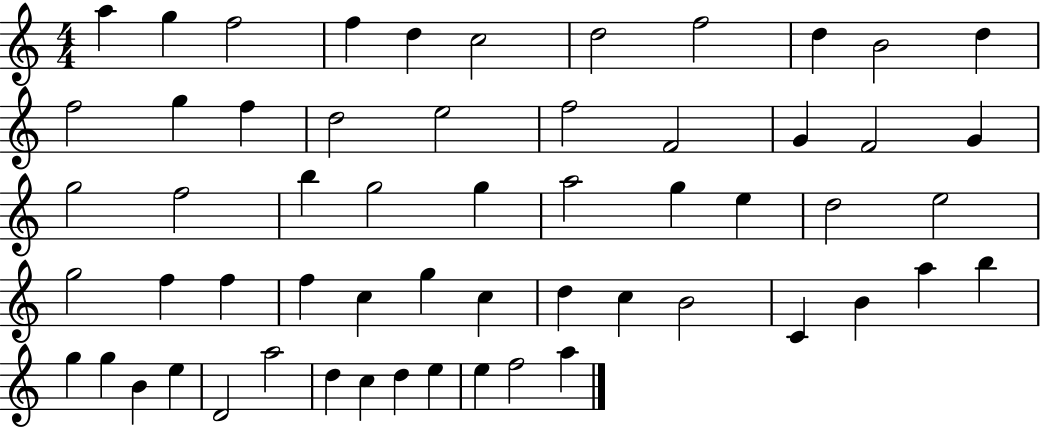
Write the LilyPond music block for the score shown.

{
  \clef treble
  \numericTimeSignature
  \time 4/4
  \key c \major
  a''4 g''4 f''2 | f''4 d''4 c''2 | d''2 f''2 | d''4 b'2 d''4 | \break f''2 g''4 f''4 | d''2 e''2 | f''2 f'2 | g'4 f'2 g'4 | \break g''2 f''2 | b''4 g''2 g''4 | a''2 g''4 e''4 | d''2 e''2 | \break g''2 f''4 f''4 | f''4 c''4 g''4 c''4 | d''4 c''4 b'2 | c'4 b'4 a''4 b''4 | \break g''4 g''4 b'4 e''4 | d'2 a''2 | d''4 c''4 d''4 e''4 | e''4 f''2 a''4 | \break \bar "|."
}